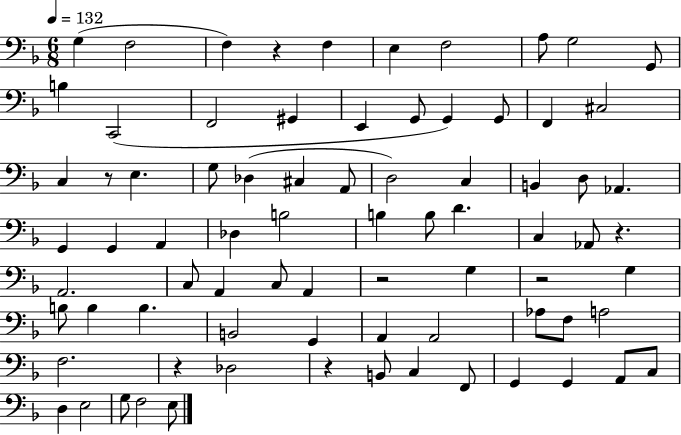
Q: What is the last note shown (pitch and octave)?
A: E3